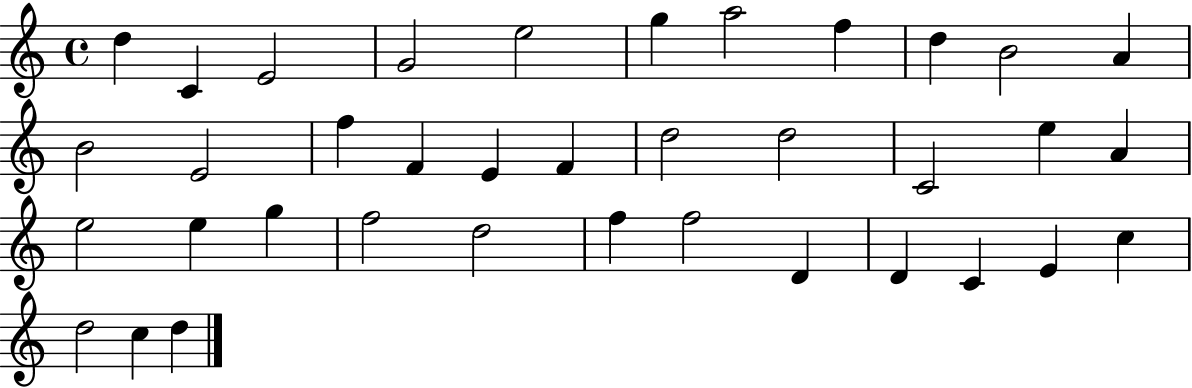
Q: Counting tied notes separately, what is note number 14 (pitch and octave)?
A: F5